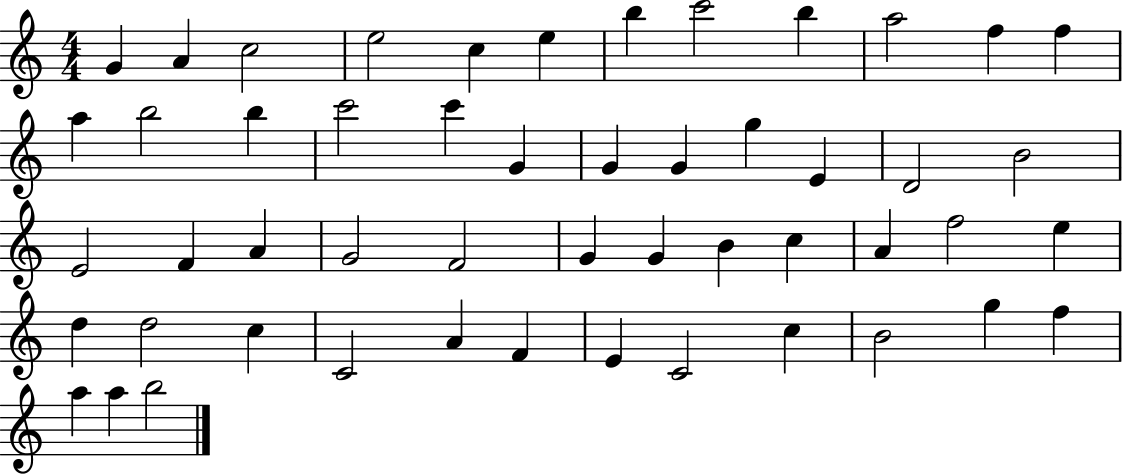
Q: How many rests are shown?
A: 0